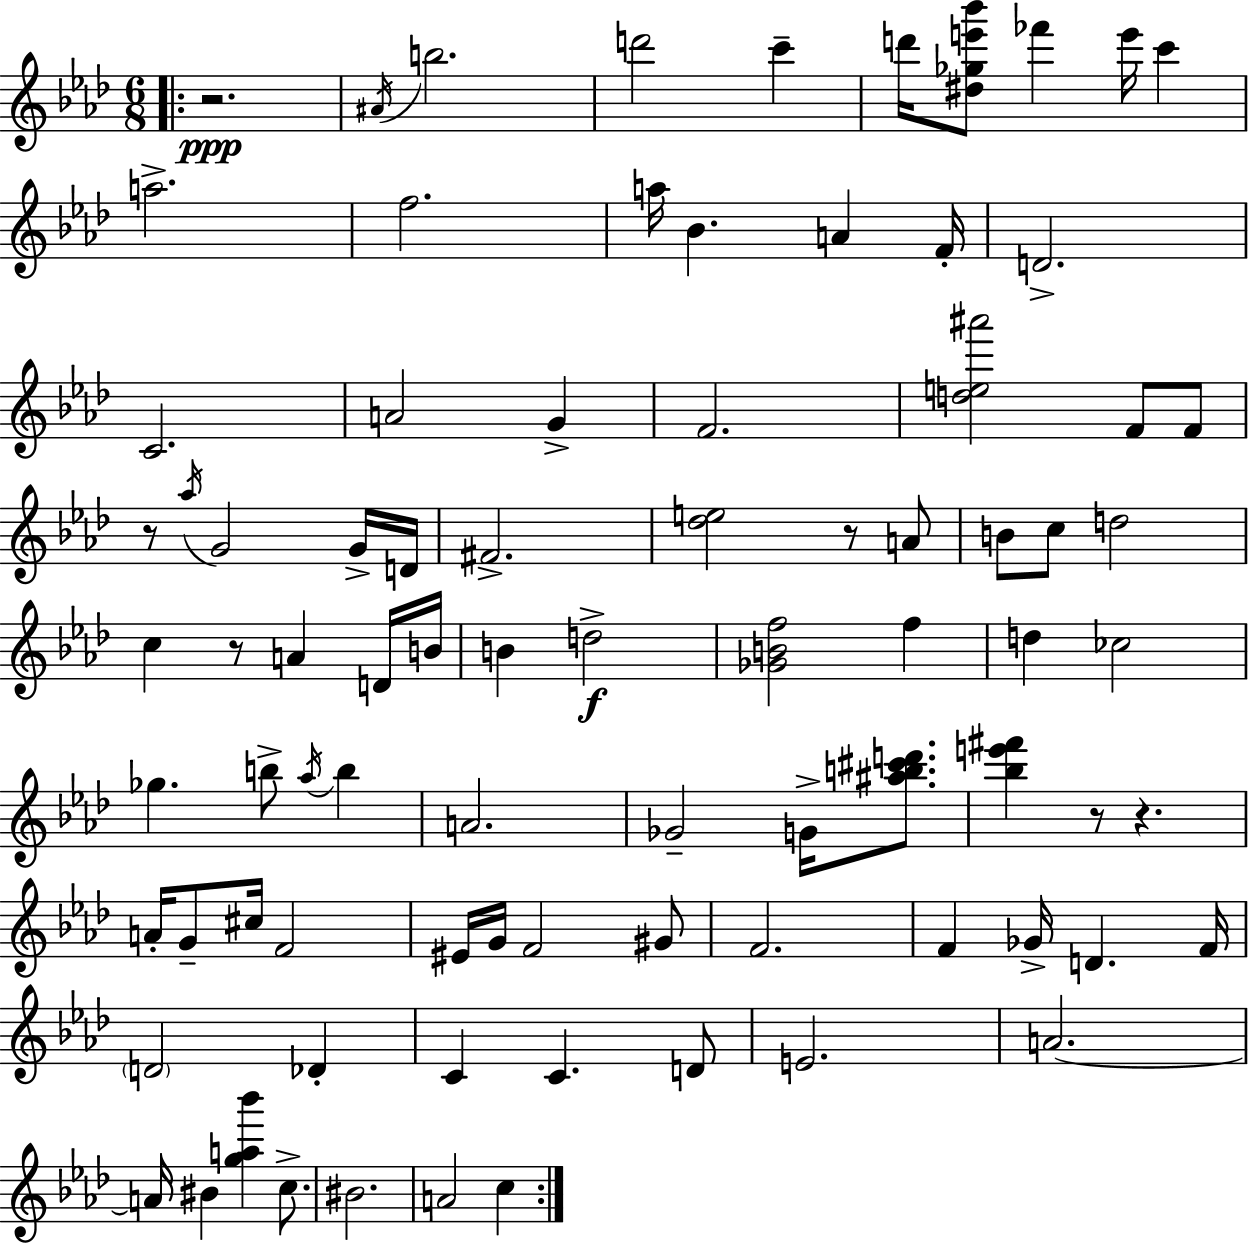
X:1
T:
M:6/8
L:1/8
K:Ab
|: !ppp!z6 | {/^A/2} =b6 | =d'4 !tenuto!c'2 | =d'/2 [^d_g=e'b'] _f'2 =e'/2 c'2 |
!accent!=a6 | f6 | =a/2 B3 =A2 .F/2 | !accent!=D6 |
C6 | =A4 !accent!G2 | F6 | [=d=e^a']4 F F |
z {/a/2} G4 !accent!G/2 =D/2 | !accent!^F6 | [d=e]4 z =A | =B c =d4 |
c2 z =A2 =D/2 =B/2 | =B2 !f!!accent!=d4 | [_G=Bf]4 f2 | =d2 _c4 |
_g3 !accent!=b {/a/2} =b2 | =A6 | !tenuto!_G4 !accent!=G/2 [^a=b^c'=d']3/2 | [b=e'^f']2 z z3 |
.=A/2 !tenuto!G ^c/2 F4 | ^E/2 G/2 F4 ^G | F6 | F2 !accent!_G/2 =D3 F/2 |
=D4 ._D2 | C2 C3 =D | =E6 | =A6- |
=A/2 ^B2 [g=a_b']2 !accent!c3/2 | ^B6 | =A4 c2 :|